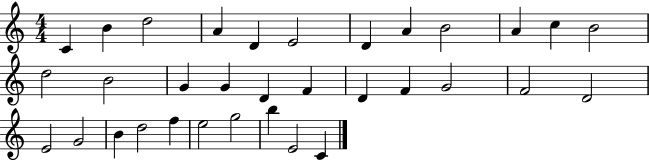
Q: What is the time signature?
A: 4/4